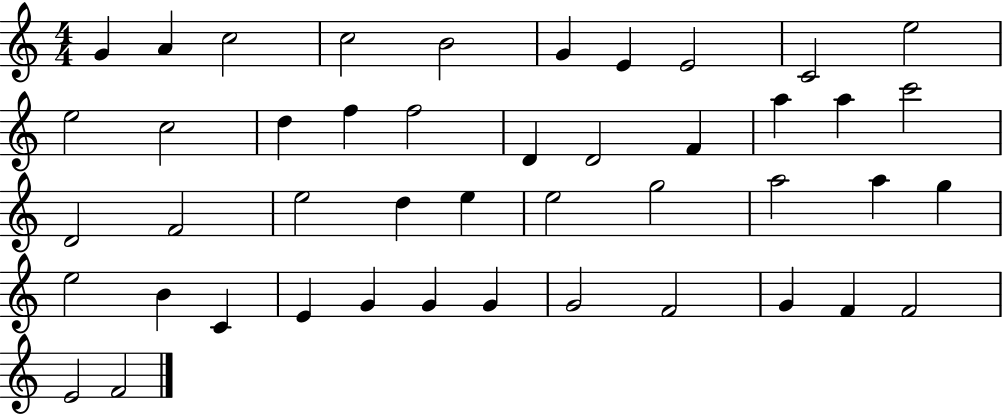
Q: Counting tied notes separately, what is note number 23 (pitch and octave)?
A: F4